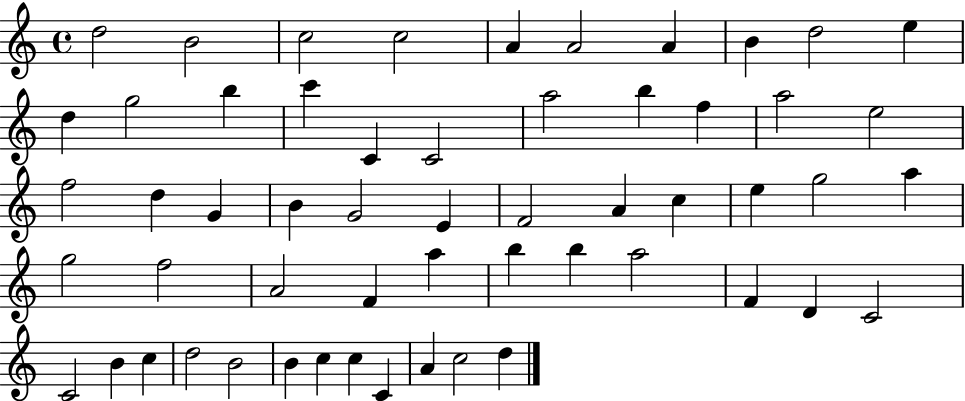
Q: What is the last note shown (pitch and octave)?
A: D5